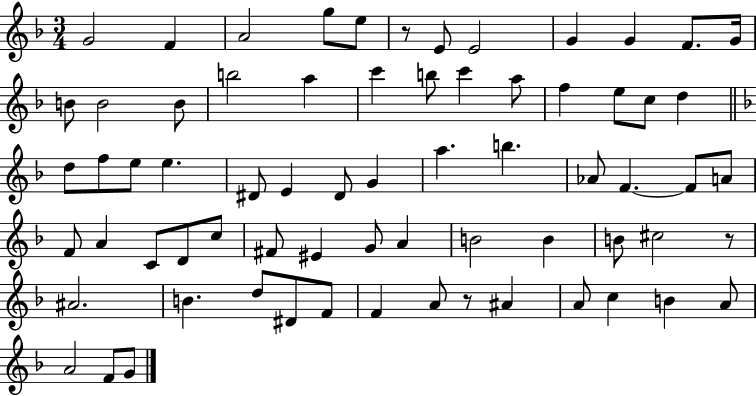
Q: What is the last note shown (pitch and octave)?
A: G4